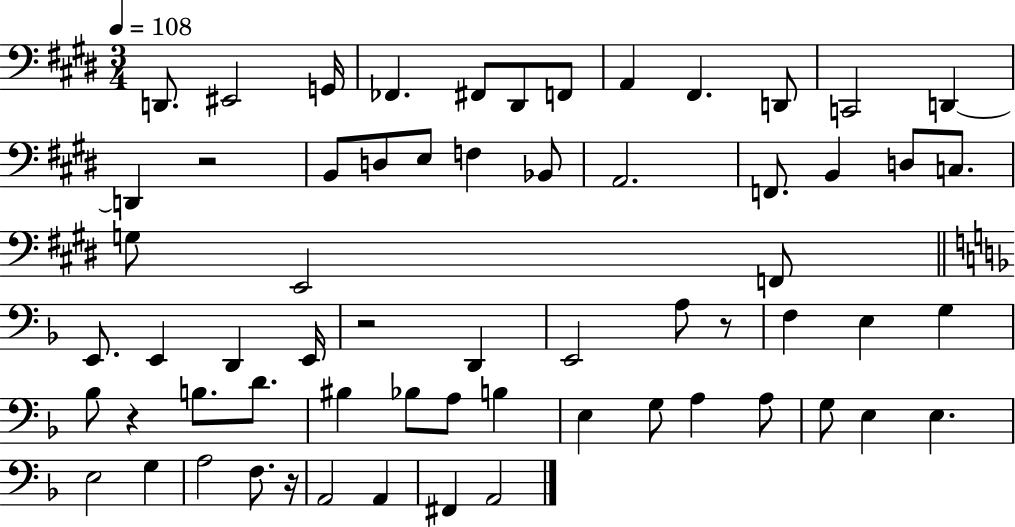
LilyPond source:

{
  \clef bass
  \numericTimeSignature
  \time 3/4
  \key e \major
  \tempo 4 = 108
  d,8. eis,2 g,16 | fes,4. fis,8 dis,8 f,8 | a,4 fis,4. d,8 | c,2 d,4~ | \break d,4 r2 | b,8 d8 e8 f4 bes,8 | a,2. | f,8. b,4 d8 c8. | \break g8 e,2 f,8 | \bar "||" \break \key f \major e,8. e,4 d,4 e,16 | r2 d,4 | e,2 a8 r8 | f4 e4 g4 | \break bes8 r4 b8. d'8. | bis4 bes8 a8 b4 | e4 g8 a4 a8 | g8 e4 e4. | \break e2 g4 | a2 f8. r16 | a,2 a,4 | fis,4 a,2 | \break \bar "|."
}